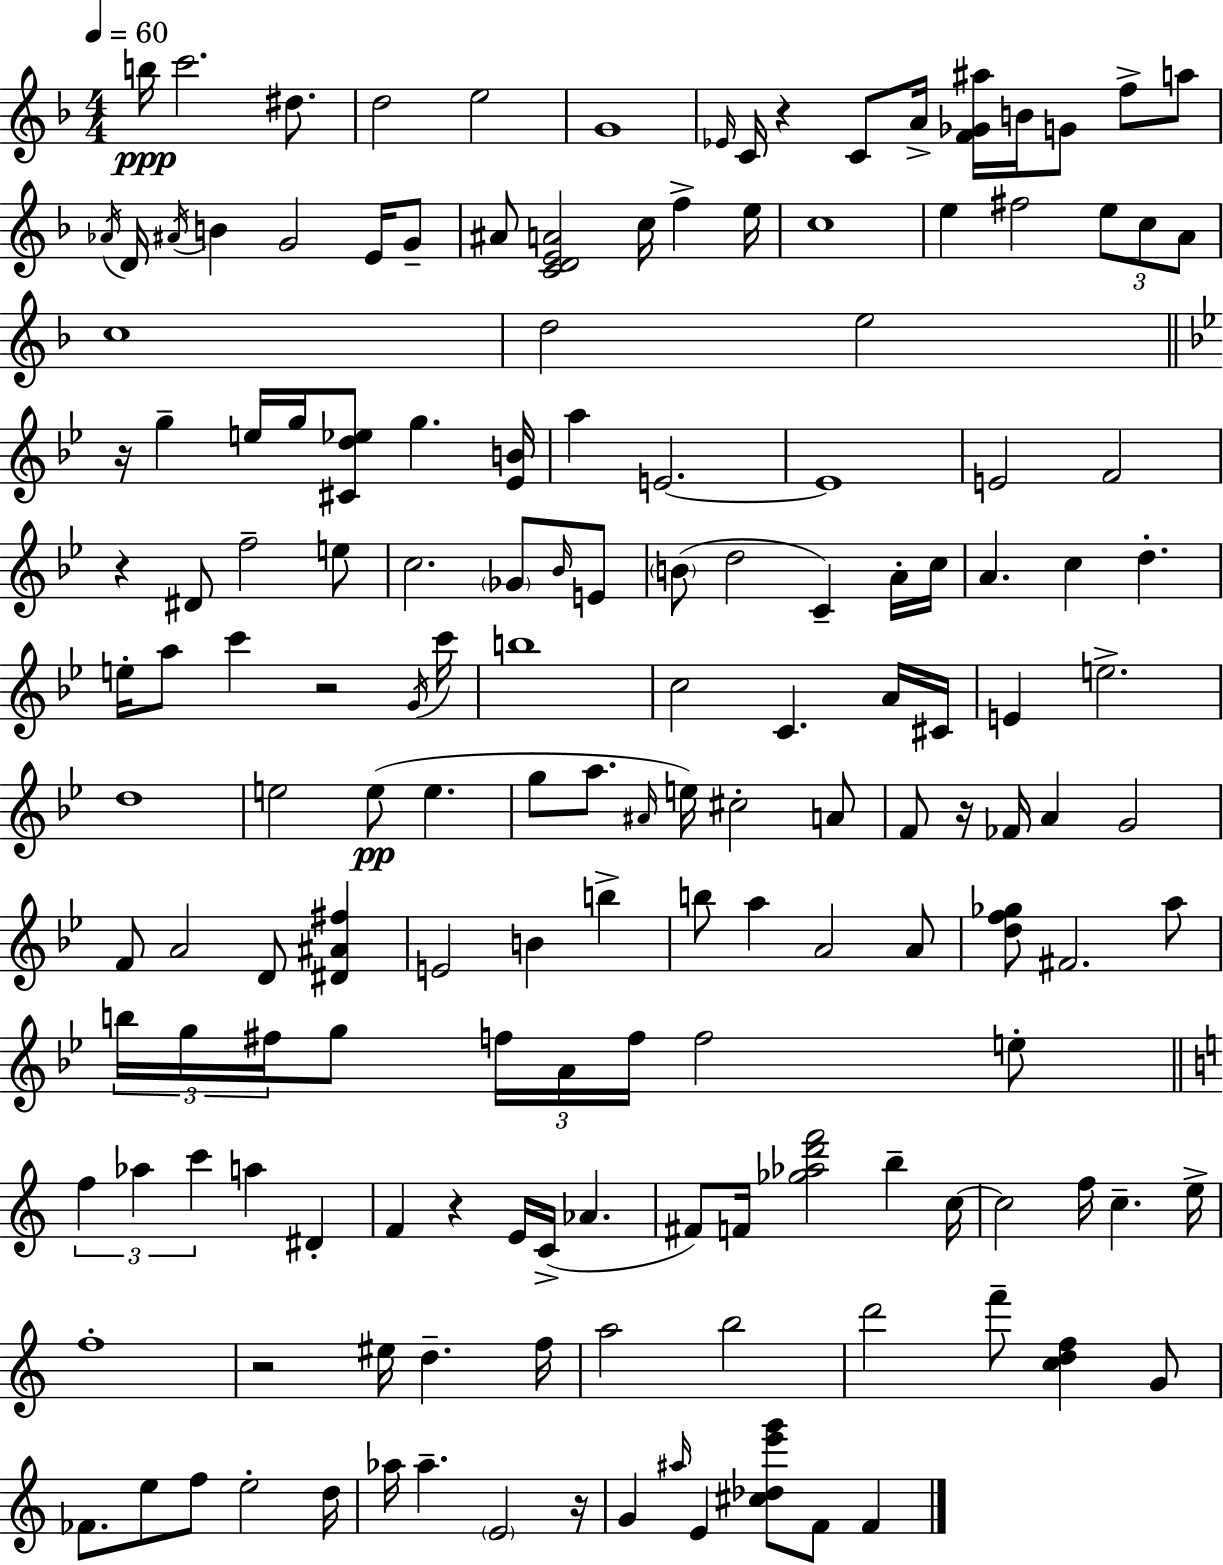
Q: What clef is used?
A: treble